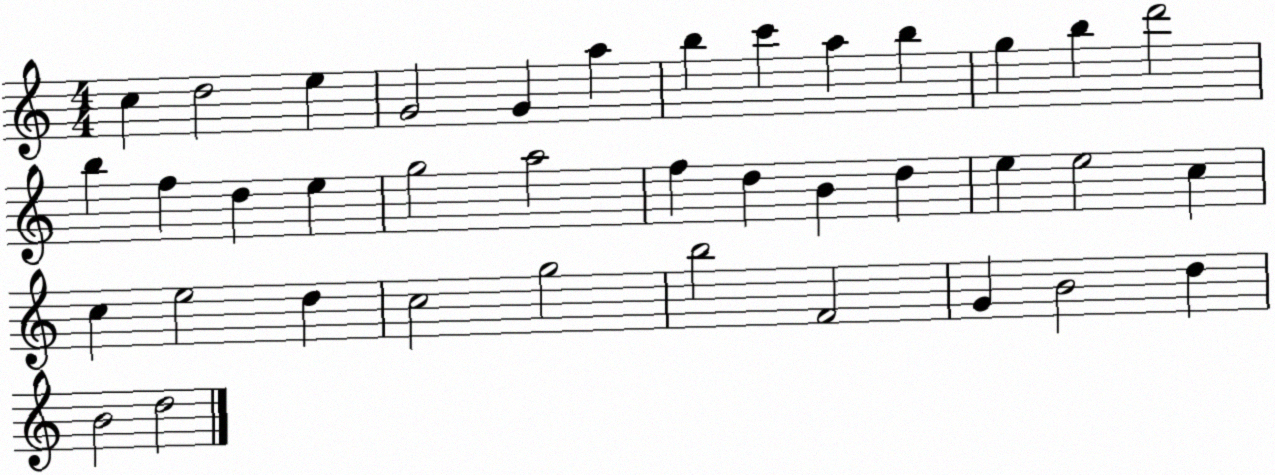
X:1
T:
M:4/4
L:1/8
K:C
c2 d4 e2 | G4 G2 a2 | b2 c'2 a2 b2 | g2 b2 d'4 |
b2 f2 d2 e2 | g4 a4 | f2 d2 B2 d2 | e2 e4 c2 |
c2 e4 d2 | c4 g4 | b4 F4 | G2 B4 d2 |
B4 d4 |]